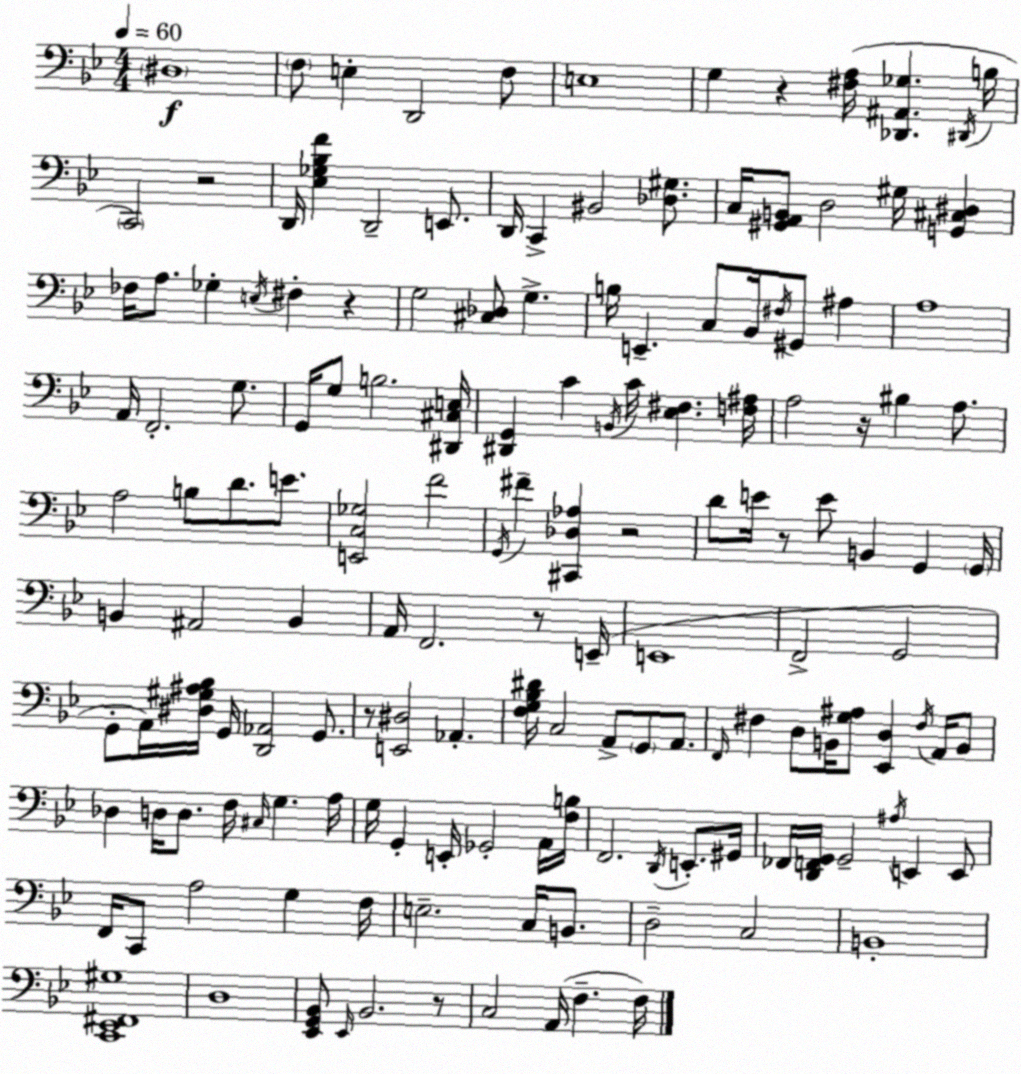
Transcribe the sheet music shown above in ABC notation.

X:1
T:
M:4/4
L:1/8
Q:1/4=60
K:Bb clef=bass
!f!^D,8 | F, .=E,2 D,,4 F, | =E,8 | G,2 z2 ([^F,A,]/2 [_D,,^A,,_G,]3 {/^D,,/2} =B,/2 |
C,,4) z4 | D,,/2 [E,_G,B,F]2 !tenuto!D,,4 =E,,3/2 | D,,/2 !accent!C,,2 ^B,,4 [_D,^G,]3/2 | C,/2 [^G,,A,,=B,,] D,4 ^G,/2 [=G,,^C,^D,]2 |
_F,/2 A,3/2 ._G,2 {/=E,/2} .^F,2 z2 | G,4 [^C,_D,] !accent!G,3 | =B,/2 !tenuto!=E,,3 C, _B,,/2 {/^F,/2} ^G,, ^A,2 | A,8 |
A,,/2 .F,,6 G,3/2 | G,,/2 G, =B,6 [^D,,^C,=E,]/2 | [^D,,G,,]2 C2 {/=B,,/2} C/2 [E,^F,]3 [=F,^A,]/2 | A,4 z/2 ^B,2 A,3/2 |
A,4 =B, D3/2 =E3/2 | [=E,,C,_G,]4 F4 | {/G,,/2} !tenuto!^F2 [^C,,_D,_A,]2 z4 | D =E/2 z =E =B,,2 G,,2 G,,/2 |
=B,,2 ^A,,4 =B,,2 | A,,/2 F,,6 z (!tenuto!=E,,/2 | =E,,8 | !accent!F,,4 G,,4 |
.G,, A,,/2) [^D,^G,^A,B,]/2 =G,,/2 [=D,,_A,,]4 =G,,3/2 | z [=E,,^D,]4 ._A,,3 | [F,G,B,^D]/2 C,4 !accent!A,, G,, A,,3/2 | {F,,/2} ^F,2 D, =B,,/2 [G,^A,] [E,,D,]2 {/^F,/2} =A,,/2 =B,, |
_D,2 =D,/2 =D,3/2 F,/2 {^C,/2} G,3 A,/2 | G,/2 .G,,2 .=E,,/2 ._G,,4 A,,/2 [F,=B,]/2 | F,,6 {/D,,/2} .=E,,3/2 ^G,,/2 | _F,,/2 [D,,=F,,G,,]/2 !tenuto!G,,4 {/^A,/2} =E,,2 =E,, |
F,,/2 C,, A,4 G,2 F,/2 | !tenuto!=E,6 C,/2 =B,,3/2 | !tenuto!D,4 C,4 | .=B,,8 |
[C,,E,,^F,,^G,]8 | D,8 | [E,,G,,B,,] {E,,/2} B,,6 z | C,4 (A,,/2 !tenuto!F,3 F,/2) |]